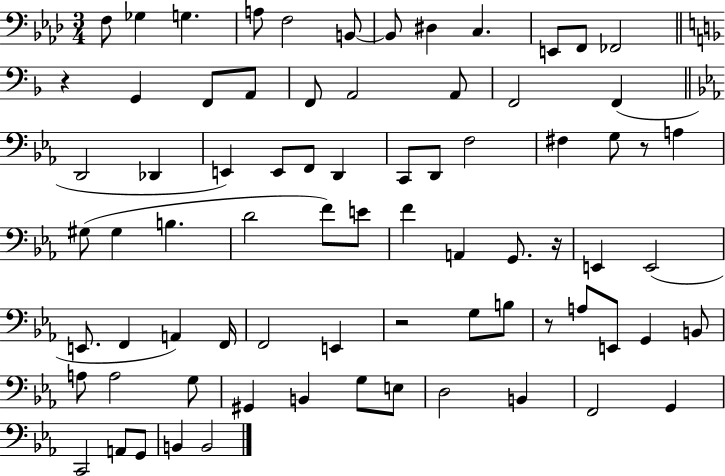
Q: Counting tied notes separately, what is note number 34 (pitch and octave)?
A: G#3